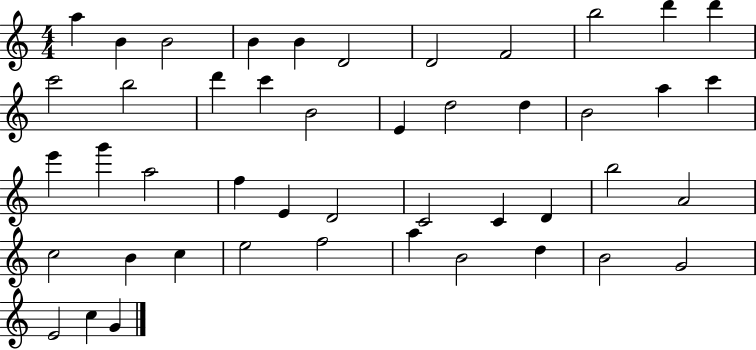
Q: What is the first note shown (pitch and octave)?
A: A5